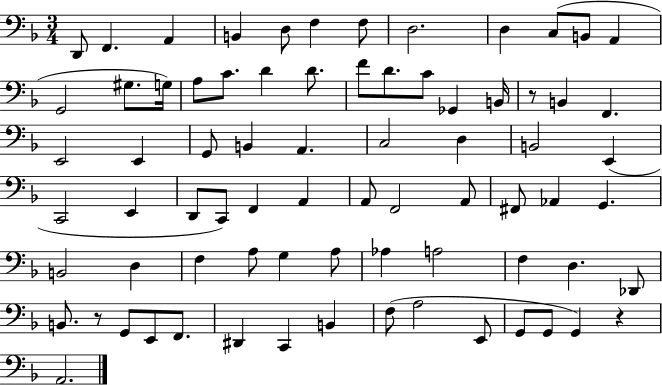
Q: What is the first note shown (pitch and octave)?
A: D2